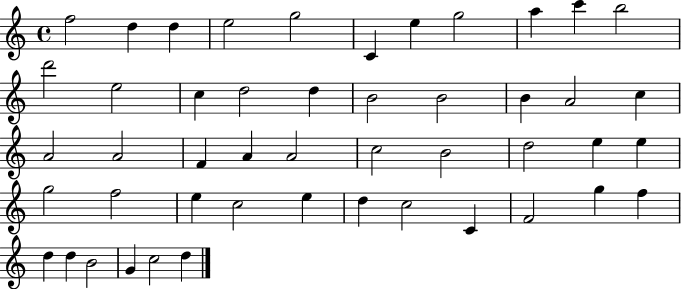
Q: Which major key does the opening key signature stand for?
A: C major